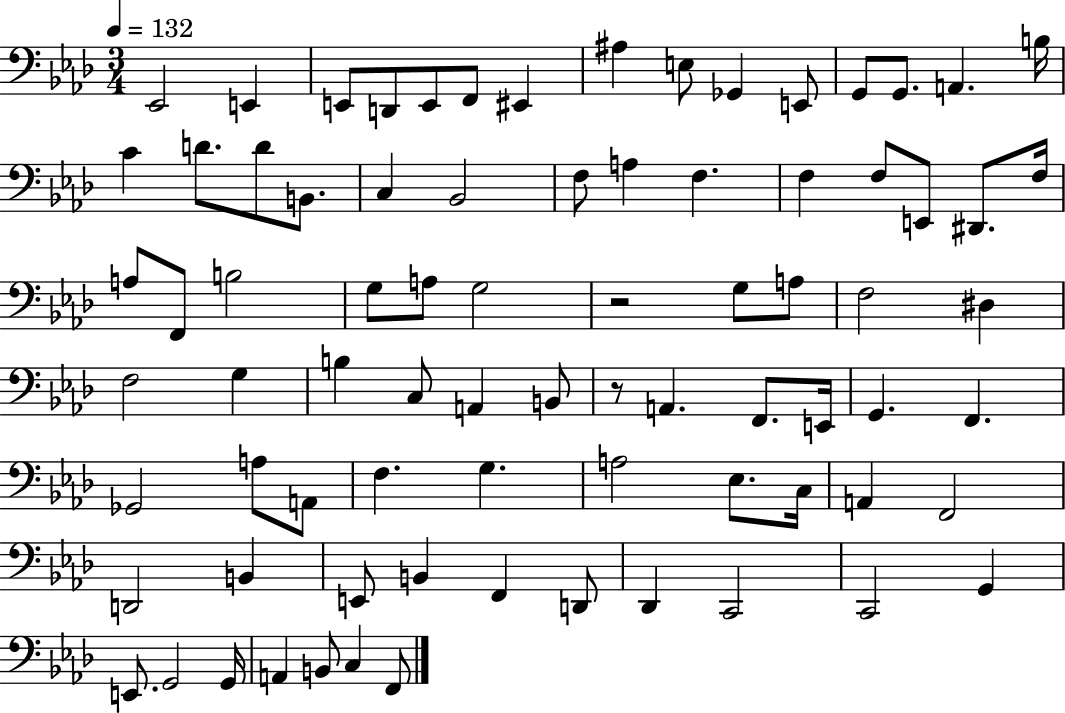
X:1
T:
M:3/4
L:1/8
Q:1/4=132
K:Ab clef=bass
E,,4 =E,,2 | =E,, =D,, =E,, F,, ^E,,2 | ^A,2 =E, _G,,2 =E,, | G,, G,,3/2 =A,,3 =B,/2 |
C2 =D3/2 =D =B,,3/2 | C,2 B,,4 | F, =A,2 F,3 | F,2 F, =E,, ^D,,3/2 F,/2 |
=A, F,, =B,4 | G, =A, G,4 | z4 G, =A, | F,4 ^D,2 |
F,4 G,2 | =B,2 C, =A,,2 =B,, | z =A,,3 F,,3/2 =E,,/2 | G,,3 F,,3 |
_G,,4 =A, =A,, | F,3 G,3 | =A,4 E,3/2 C,/2 | =A,,2 F,,4 |
=D,,4 =B,,2 | =E,, =B,,2 F,,2 =D,, | D,,2 C,,4 | C,,4 G,,2 |
=E,,3/2 G,,4 G,,/2 | =A,,2 =B,, C,2 F,, |]